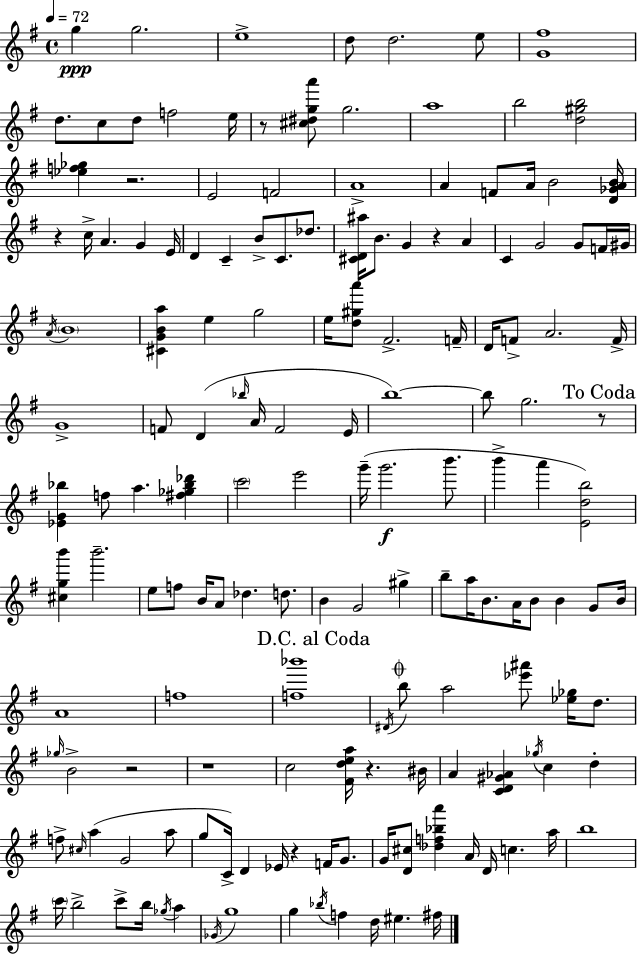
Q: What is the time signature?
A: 4/4